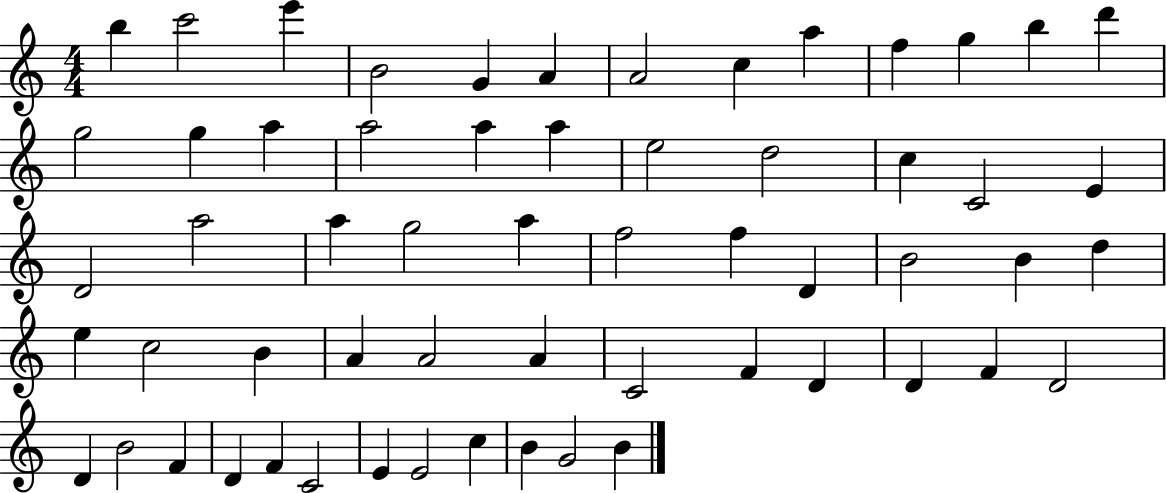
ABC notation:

X:1
T:
M:4/4
L:1/8
K:C
b2 c'4 e'2 | B4 G2 A2 | A4 c2 a2 | f2 g2 b2 d'2 |
g4 g2 a2 | a4 a2 a2 | e4 d4 | c2 C4 E2 |
D4 a4 | a2 g4 a2 | f4 f2 D2 | B4 B2 d2 |
e2 c4 B2 | A2 A4 A2 | C4 F2 D2 | D2 F2 D4 |
D2 B4 F2 | D2 F2 C4 | E2 E4 c2 | B2 G4 B2 |]